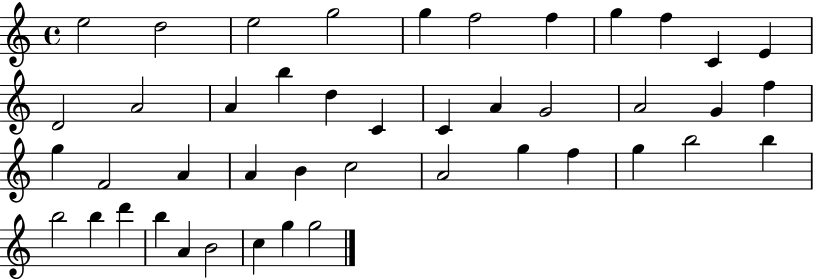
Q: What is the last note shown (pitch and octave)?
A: G5